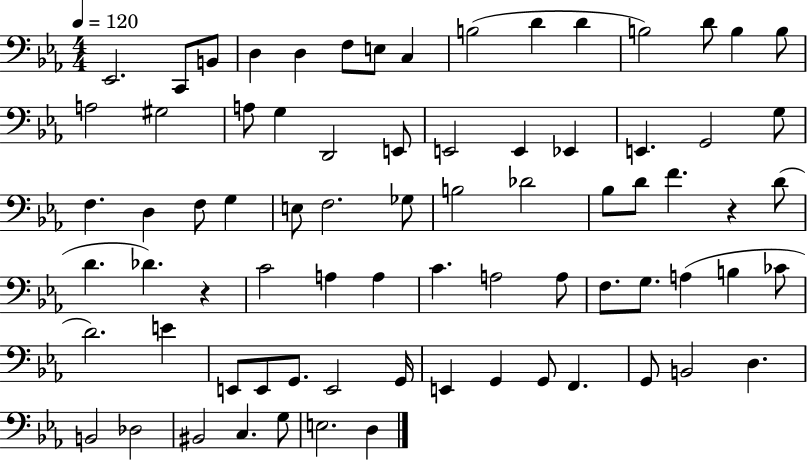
Eb2/h. C2/e B2/e D3/q D3/q F3/e E3/e C3/q B3/h D4/q D4/q B3/h D4/e B3/q B3/e A3/h G#3/h A3/e G3/q D2/h E2/e E2/h E2/q Eb2/q E2/q. G2/h G3/e F3/q. D3/q F3/e G3/q E3/e F3/h. Gb3/e B3/h Db4/h Bb3/e D4/e F4/q. R/q D4/e D4/q. Db4/q. R/q C4/h A3/q A3/q C4/q. A3/h A3/e F3/e. G3/e. A3/q B3/q Cb4/e D4/h. E4/q E2/e E2/e G2/e. E2/h G2/s E2/q G2/q G2/e F2/q. G2/e B2/h D3/q. B2/h Db3/h B#2/h C3/q. G3/e E3/h. D3/q